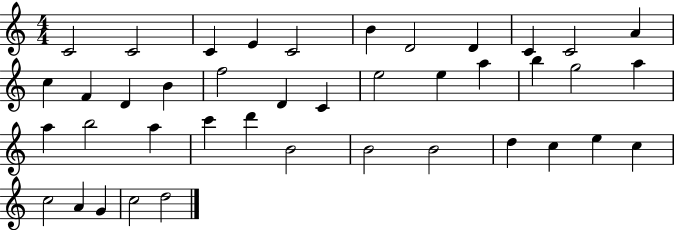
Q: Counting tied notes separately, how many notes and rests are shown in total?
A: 41